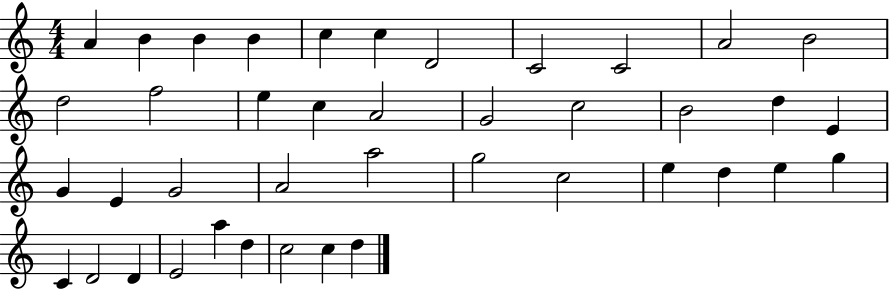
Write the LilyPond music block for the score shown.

{
  \clef treble
  \numericTimeSignature
  \time 4/4
  \key c \major
  a'4 b'4 b'4 b'4 | c''4 c''4 d'2 | c'2 c'2 | a'2 b'2 | \break d''2 f''2 | e''4 c''4 a'2 | g'2 c''2 | b'2 d''4 e'4 | \break g'4 e'4 g'2 | a'2 a''2 | g''2 c''2 | e''4 d''4 e''4 g''4 | \break c'4 d'2 d'4 | e'2 a''4 d''4 | c''2 c''4 d''4 | \bar "|."
}